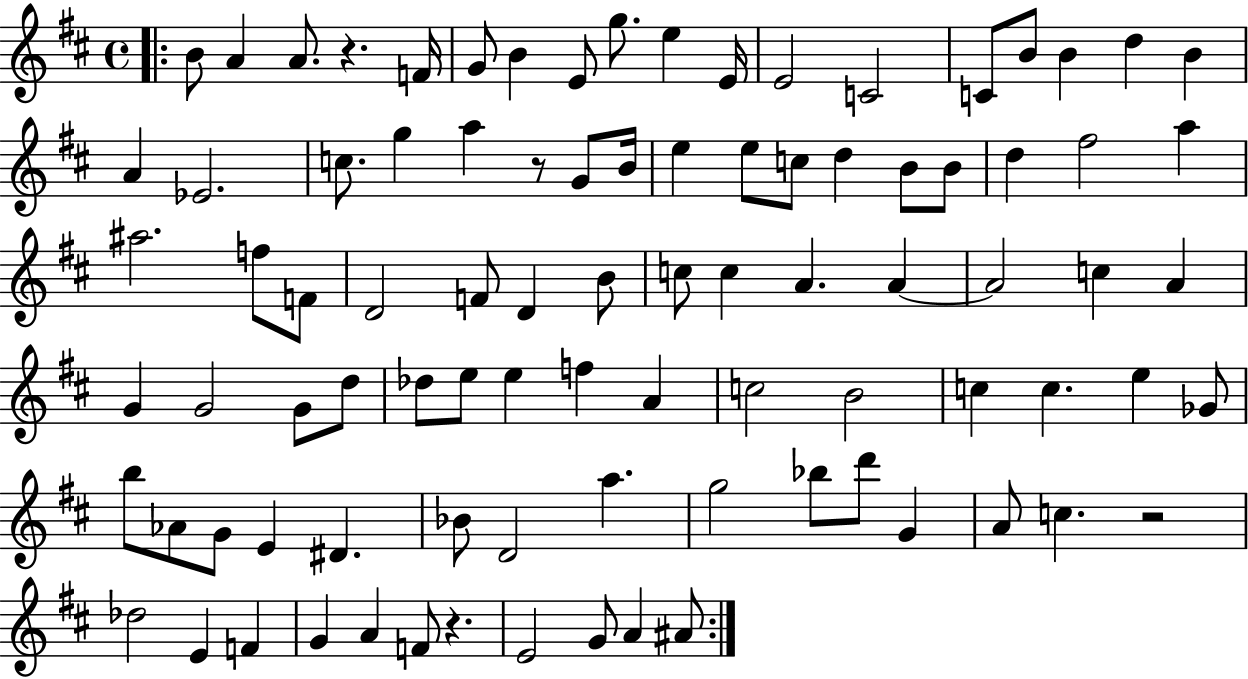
{
  \clef treble
  \time 4/4
  \defaultTimeSignature
  \key d \major
  \repeat volta 2 { \bar ".|:" b'8 a'4 a'8. r4. f'16 | g'8 b'4 e'8 g''8. e''4 e'16 | e'2 c'2 | c'8 b'8 b'4 d''4 b'4 | \break a'4 ees'2. | c''8. g''4 a''4 r8 g'8 b'16 | e''4 e''8 c''8 d''4 b'8 b'8 | d''4 fis''2 a''4 | \break ais''2. f''8 f'8 | d'2 f'8 d'4 b'8 | c''8 c''4 a'4. a'4~ | a'2 c''4 a'4 | \break g'4 g'2 g'8 d''8 | des''8 e''8 e''4 f''4 a'4 | c''2 b'2 | c''4 c''4. e''4 ges'8 | \break b''8 aes'8 g'8 e'4 dis'4. | bes'8 d'2 a''4. | g''2 bes''8 d'''8 g'4 | a'8 c''4. r2 | \break des''2 e'4 f'4 | g'4 a'4 f'8 r4. | e'2 g'8 a'4 ais'8 | }
}